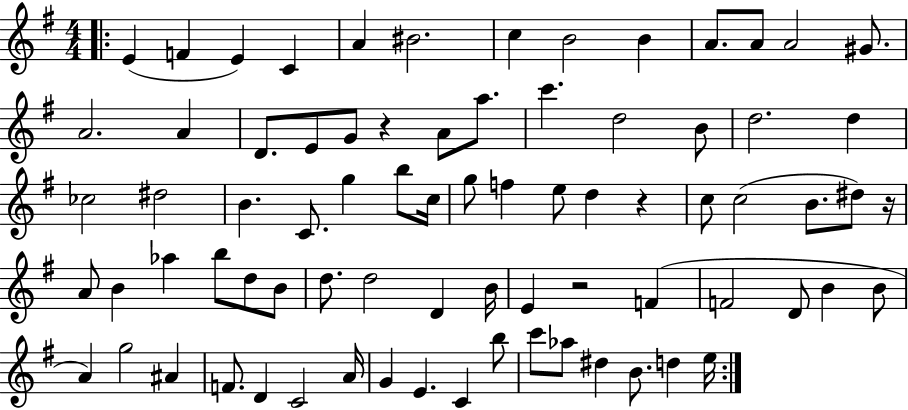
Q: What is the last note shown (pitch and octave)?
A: E5